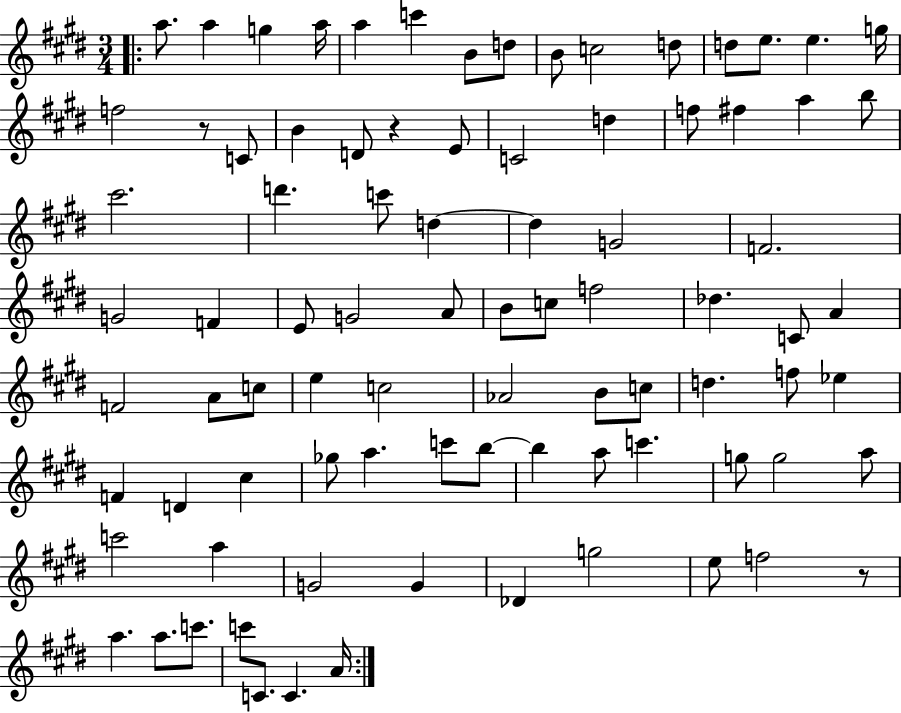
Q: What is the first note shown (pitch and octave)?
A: A5